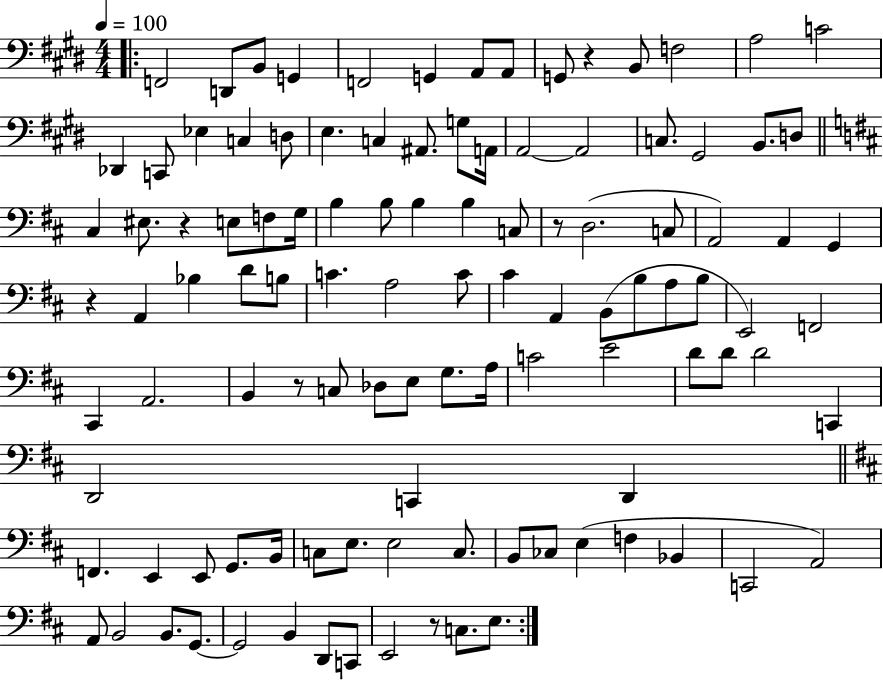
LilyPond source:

{
  \clef bass
  \numericTimeSignature
  \time 4/4
  \key e \major
  \tempo 4 = 100
  \repeat volta 2 { \bar ".|:" f,2 d,8 b,8 g,4 | f,2 g,4 a,8 a,8 | g,8 r4 b,8 f2 | a2 c'2 | \break des,4 c,8 ees4 c4 d8 | e4. c4 ais,8. g8 a,16 | a,2~ a,2 | c8. gis,2 b,8. d8 | \break \bar "||" \break \key d \major cis4 eis8. r4 e8 f8 g16 | b4 b8 b4 b4 c8 | r8 d2.( c8 | a,2) a,4 g,4 | \break r4 a,4 bes4 d'8 b8 | c'4. a2 c'8 | cis'4 a,4 b,8( b8 a8 b8 | e,2) f,2 | \break cis,4 a,2. | b,4 r8 c8 des8 e8 g8. a16 | c'2 e'2 | d'8 d'8 d'2 c,4 | \break d,2 c,4 d,4 | \bar "||" \break \key d \major f,4. e,4 e,8 g,8. b,16 | c8 e8. e2 c8. | b,8 ces8 e4( f4 bes,4 | c,2 a,2) | \break a,8 b,2 b,8. g,8.~ | g,2 b,4 d,8 c,8 | e,2 r8 c8. e8. | }
}